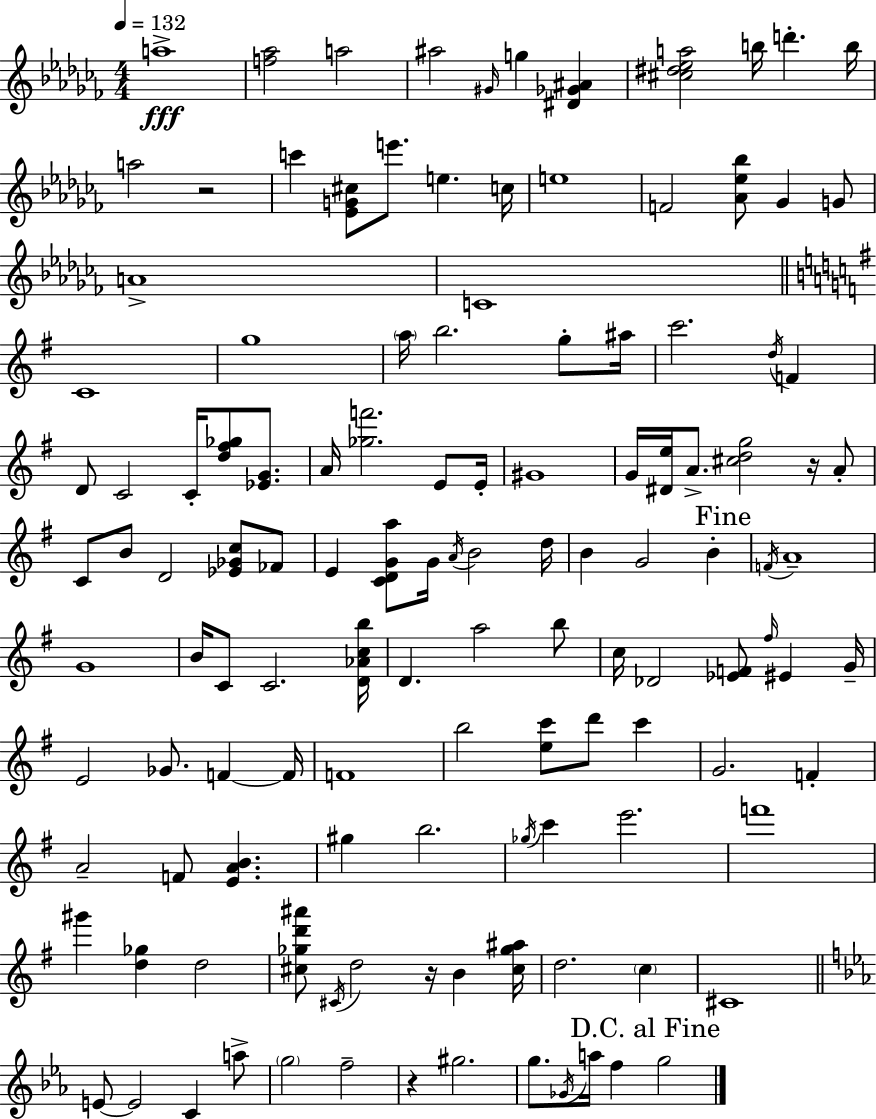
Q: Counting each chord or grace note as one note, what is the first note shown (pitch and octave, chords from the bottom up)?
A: A5